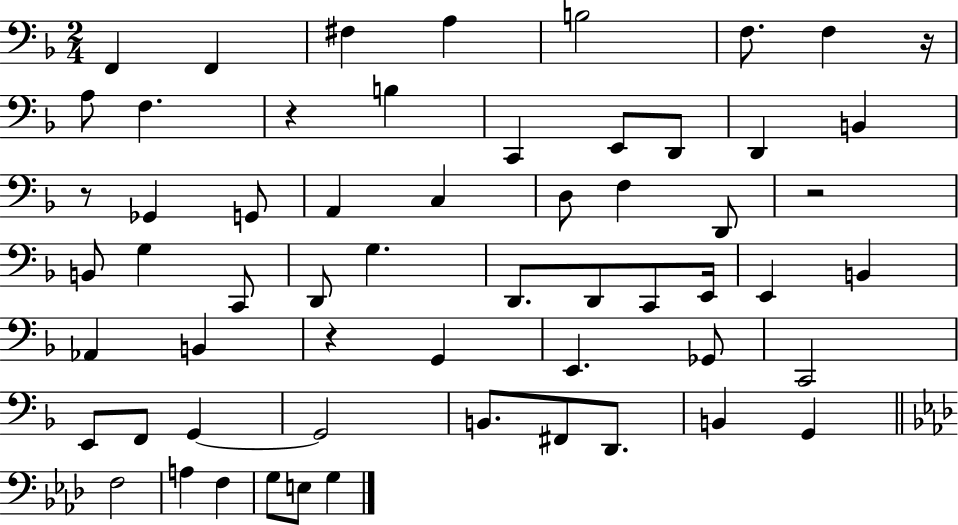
F2/q F2/q F#3/q A3/q B3/h F3/e. F3/q R/s A3/e F3/q. R/q B3/q C2/q E2/e D2/e D2/q B2/q R/e Gb2/q G2/e A2/q C3/q D3/e F3/q D2/e R/h B2/e G3/q C2/e D2/e G3/q. D2/e. D2/e C2/e E2/s E2/q B2/q Ab2/q B2/q R/q G2/q E2/q. Gb2/e C2/h E2/e F2/e G2/q G2/h B2/e. F#2/e D2/e. B2/q G2/q F3/h A3/q F3/q G3/e E3/e G3/q